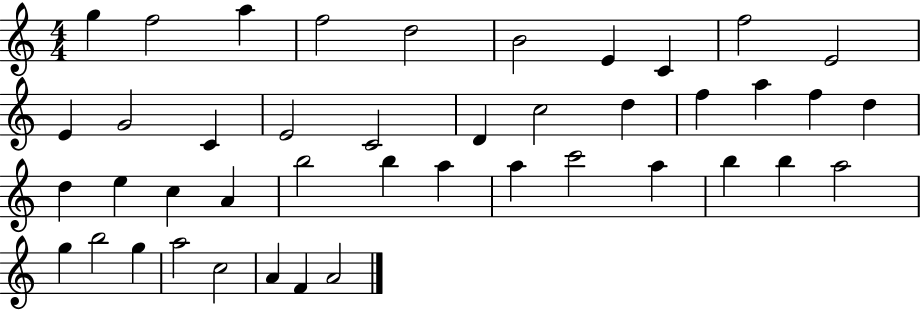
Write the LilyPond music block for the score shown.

{
  \clef treble
  \numericTimeSignature
  \time 4/4
  \key c \major
  g''4 f''2 a''4 | f''2 d''2 | b'2 e'4 c'4 | f''2 e'2 | \break e'4 g'2 c'4 | e'2 c'2 | d'4 c''2 d''4 | f''4 a''4 f''4 d''4 | \break d''4 e''4 c''4 a'4 | b''2 b''4 a''4 | a''4 c'''2 a''4 | b''4 b''4 a''2 | \break g''4 b''2 g''4 | a''2 c''2 | a'4 f'4 a'2 | \bar "|."
}